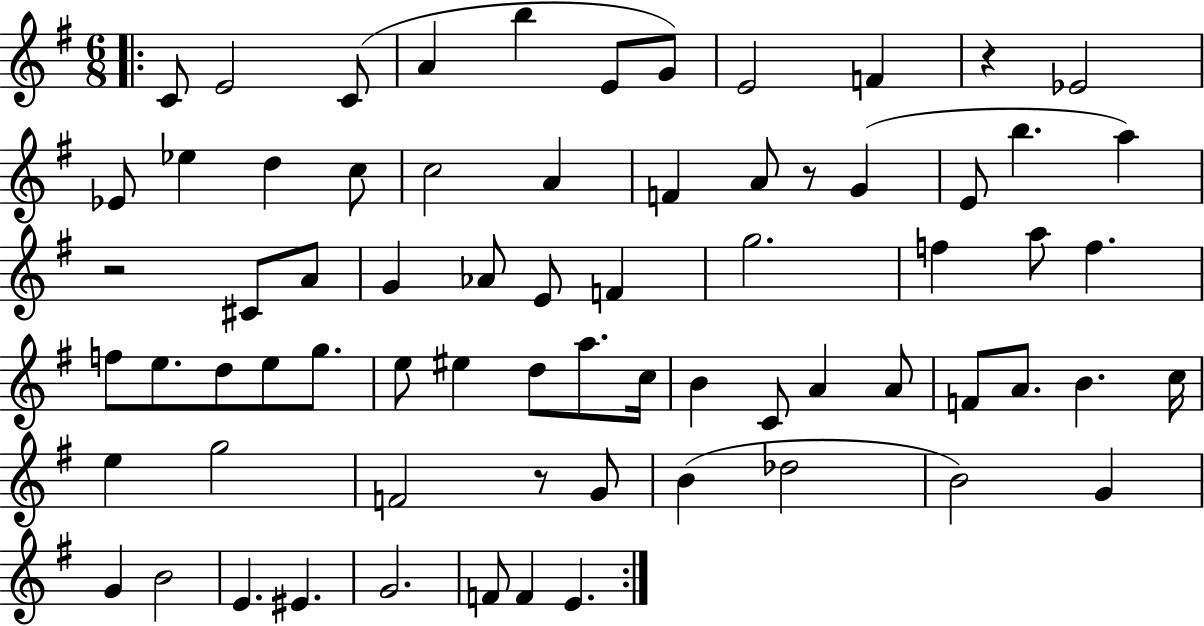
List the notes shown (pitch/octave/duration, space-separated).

C4/e E4/h C4/e A4/q B5/q E4/e G4/e E4/h F4/q R/q Eb4/h Eb4/e Eb5/q D5/q C5/e C5/h A4/q F4/q A4/e R/e G4/q E4/e B5/q. A5/q R/h C#4/e A4/e G4/q Ab4/e E4/e F4/q G5/h. F5/q A5/e F5/q. F5/e E5/e. D5/e E5/e G5/e. E5/e E#5/q D5/e A5/e. C5/s B4/q C4/e A4/q A4/e F4/e A4/e. B4/q. C5/s E5/q G5/h F4/h R/e G4/e B4/q Db5/h B4/h G4/q G4/q B4/h E4/q. E#4/q. G4/h. F4/e F4/q E4/q.